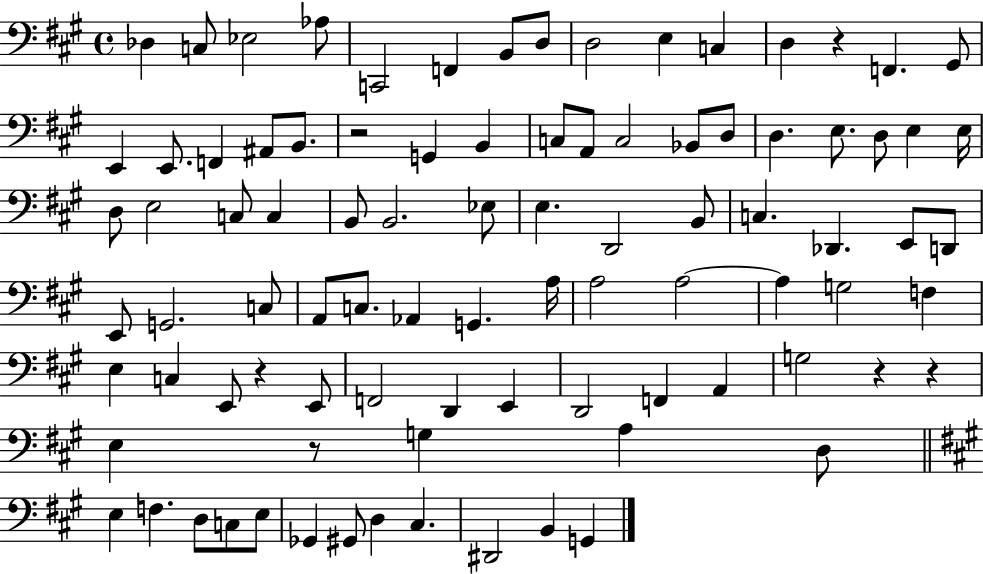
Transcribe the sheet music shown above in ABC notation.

X:1
T:
M:C
L:1/8
K:A clef=bass
_D,2 =C, _E,4 _A, | =C,,4 =F,,2 B,, D, | D,4 E,2 =C,2 | D,2 z2 =F,,3 G,, |
E,,2 E,,3/2 =F,,2 ^A,, B,,3/2 | z4 =G,,2 B,,2 | =C, A,, =C,4 _B,, D, | D,3 E,3/2 D, E,2 E,/2 |
D, E,4 =C, =C,2 | B,, B,,6 _E, | E,3 D,,4 B,, | =C,3 _D,,3 E,, =D,, |
E,, =G,,6 =C, | A,, =C,3/2 _A,,2 =G,,3 =A,/2 | A,4 A,4- | A,2 =G,4 =F,2 |
E,2 =C,2 E,, z2 E,, | =F,,4 D,,2 E,,2 | D,,4 =F,,2 A,,2 | =G,4 z2 z2 |
E,2 z =G,2 A,2 D, ||
K:A clef=bass
E,2 =F,3 D, =C, E, | _G,,2 ^G,, D,2 C,3 | ^D,,4 B,,2 =G,,2 |]